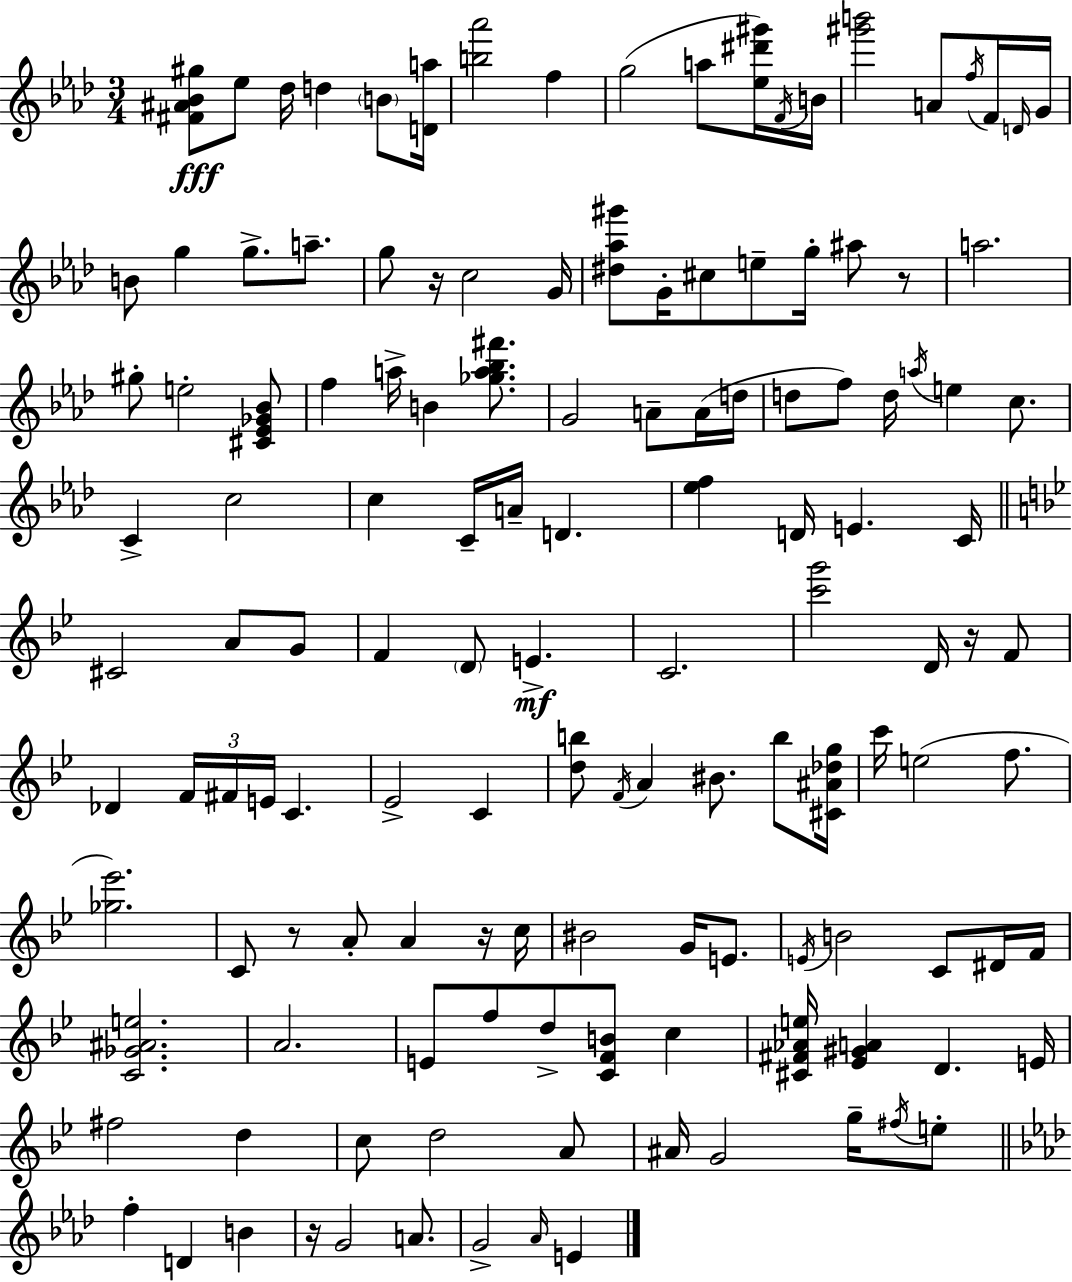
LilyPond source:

{
  \clef treble
  \numericTimeSignature
  \time 3/4
  \key f \minor
  <fis' ais' bes' gis''>8\fff ees''8 des''16 d''4 \parenthesize b'8 <d' a''>16 | <b'' aes'''>2 f''4 | g''2( a''8 <ees'' dis''' gis'''>16) \acciaccatura { f'16 } b'16 | <gis''' b'''>2 a'8 \acciaccatura { f''16 } f'16 \grace { d'16 } g'16 | \break b'8 g''4 g''8.-> a''8.-- | g''8 r16 c''2 g'16 | <dis'' aes'' gis'''>8 g'16-. cis''8 e''8-- g''16-. ais''8 r8 | a''2. | \break gis''8-. e''2-. <cis' ees' ges' bes'>8 | f''4 a''16-> b'4 <ges'' a'' bes'' fis'''>8. | g'2 a'8-- a'16( d''16 | d''8 f''8) d''16 \acciaccatura { a''16 } e''4 c''8. | \break c'4-> c''2 | c''4 c'16-- a'16-- d'4. | <ees'' f''>4 d'16 e'4. c'16 | \bar "||" \break \key bes \major cis'2 a'8 g'8 | f'4 \parenthesize d'8 e'4.->\mf | c'2. | <c''' g'''>2 d'16 r16 f'8 | \break des'4 \tuplet 3/2 { f'16 fis'16 e'16 } c'4. | ees'2-> c'4 | <d'' b''>8 \acciaccatura { f'16 } a'4 bis'8. b''8 <cis' ais' des'' g''>16 | c'''16 e''2( f''8. | \break <ges'' ees'''>2.) | c'8 r8 a'8-. a'4 r16 c''16 | bis'2 g'16 e'8. | \acciaccatura { e'16 } b'2 c'8 dis'16 f'16 | \break <c' ges' ais' e''>2. | a'2. | e'8 f''8 d''8-> <c' f' b'>8 c''4 | <cis' fis' aes' e''>16 <ees' gis' a'>4 d'4. e'16 | \break fis''2 d''4 | c''8 d''2 a'8 | ais'16 g'2 g''16-- \acciaccatura { fis''16 } e''8-. | \bar "||" \break \key f \minor f''4-. d'4 b'4 | r16 g'2 a'8. | g'2-> \grace { aes'16 } e'4 | \bar "|."
}